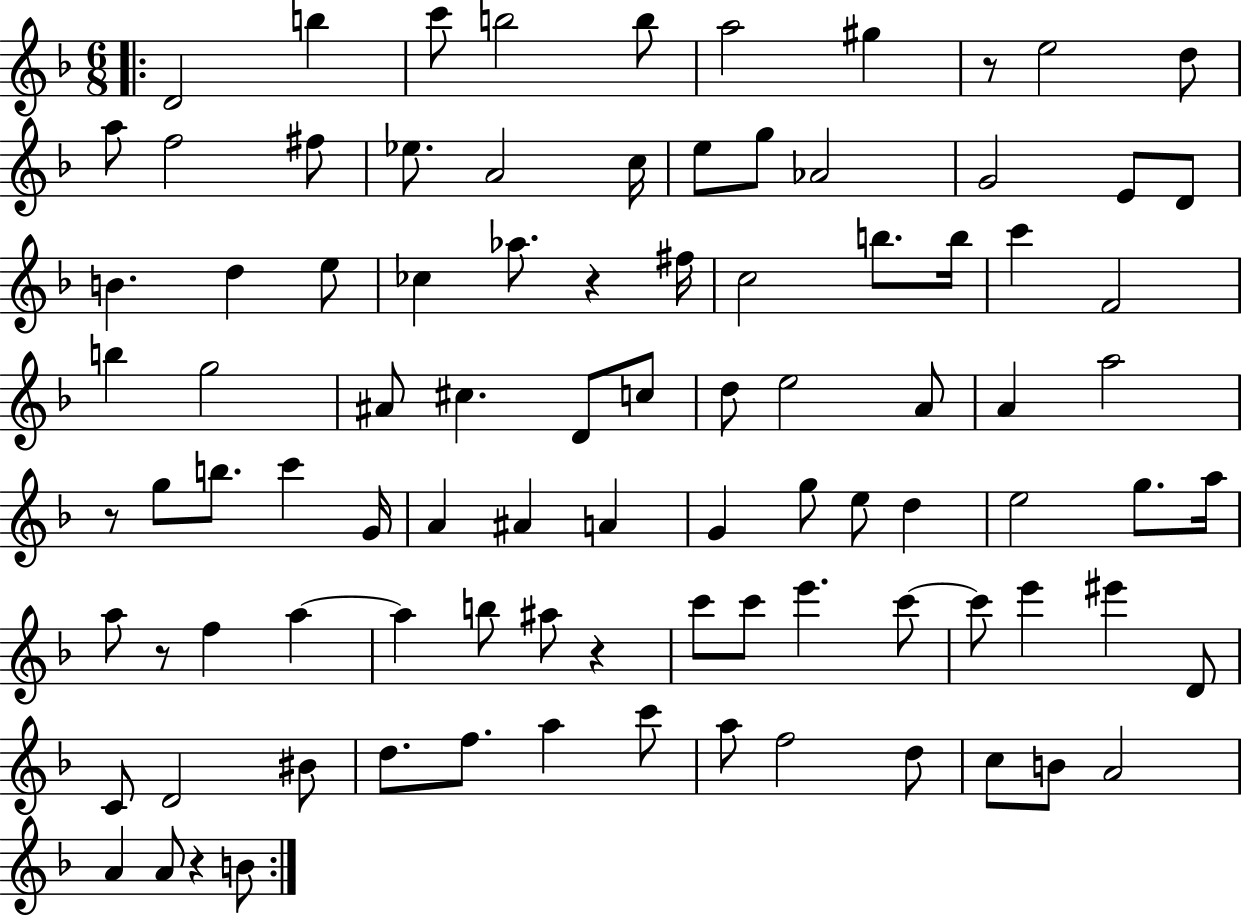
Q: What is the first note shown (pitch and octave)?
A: D4